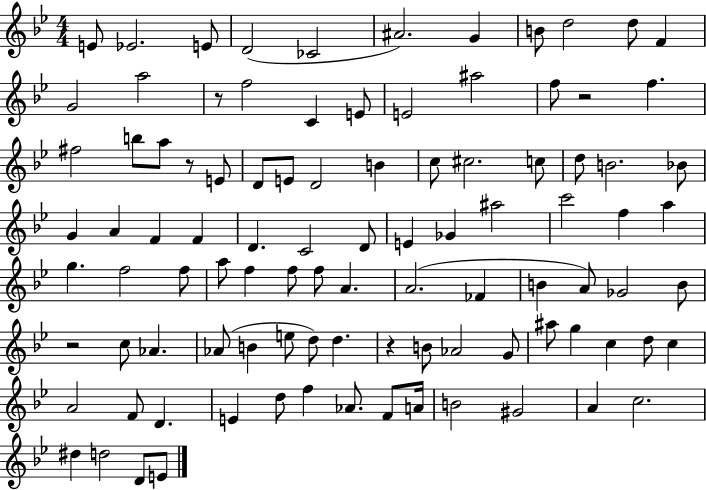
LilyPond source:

{
  \clef treble
  \numericTimeSignature
  \time 4/4
  \key bes \major
  e'8 ees'2. e'8 | d'2( ces'2 | ais'2.) g'4 | b'8 d''2 d''8 f'4 | \break g'2 a''2 | r8 f''2 c'4 e'8 | e'2 ais''2 | f''8 r2 f''4. | \break fis''2 b''8 a''8 r8 e'8 | d'8 e'8 d'2 b'4 | c''8 cis''2. c''8 | d''8 b'2. bes'8 | \break g'4 a'4 f'4 f'4 | d'4. c'2 d'8 | e'4 ges'4 ais''2 | c'''2 f''4 a''4 | \break g''4. f''2 f''8 | a''8 f''4 f''8 f''8 a'4. | a'2.( fes'4 | b'4 a'8) ges'2 b'8 | \break r2 c''8 aes'4. | aes'8( b'4 e''8 d''8) d''4. | r4 b'8 aes'2 g'8 | ais''8 g''4 c''4 d''8 c''4 | \break a'2 f'8 d'4. | e'4 d''8 f''4 aes'8. f'8 a'16 | b'2 gis'2 | a'4 c''2. | \break dis''4 d''2 d'8 e'8 | \bar "|."
}